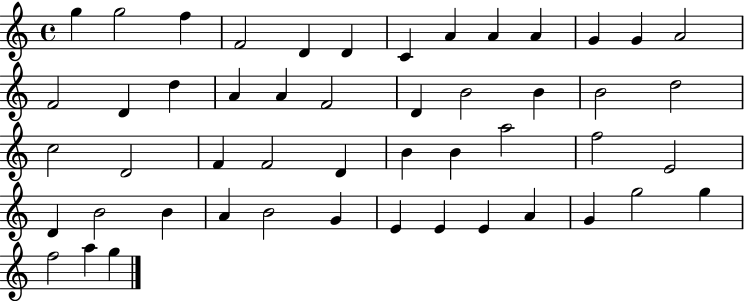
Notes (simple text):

G5/q G5/h F5/q F4/h D4/q D4/q C4/q A4/q A4/q A4/q G4/q G4/q A4/h F4/h D4/q D5/q A4/q A4/q F4/h D4/q B4/h B4/q B4/h D5/h C5/h D4/h F4/q F4/h D4/q B4/q B4/q A5/h F5/h E4/h D4/q B4/h B4/q A4/q B4/h G4/q E4/q E4/q E4/q A4/q G4/q G5/h G5/q F5/h A5/q G5/q